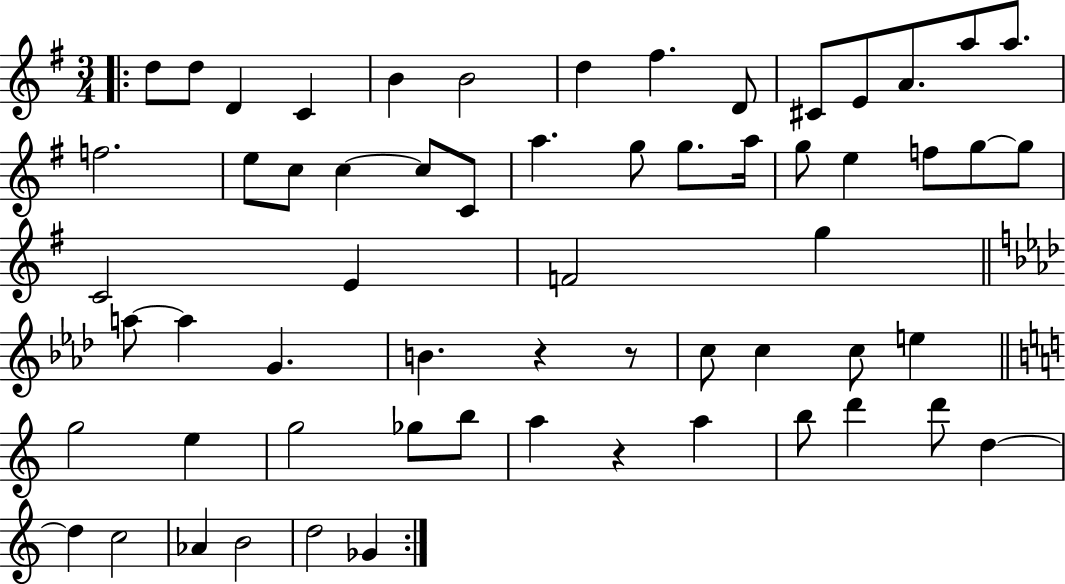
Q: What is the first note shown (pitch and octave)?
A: D5